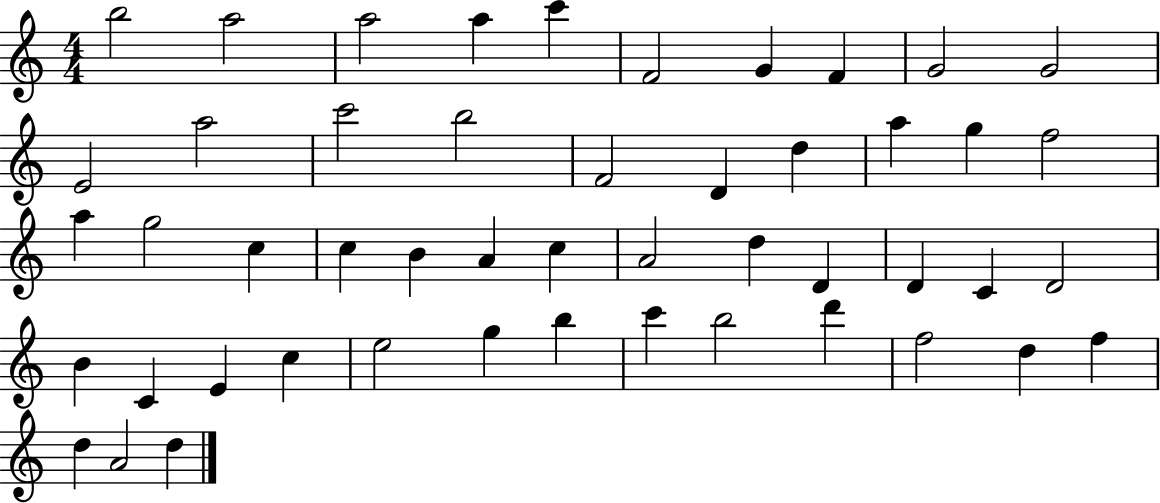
B5/h A5/h A5/h A5/q C6/q F4/h G4/q F4/q G4/h G4/h E4/h A5/h C6/h B5/h F4/h D4/q D5/q A5/q G5/q F5/h A5/q G5/h C5/q C5/q B4/q A4/q C5/q A4/h D5/q D4/q D4/q C4/q D4/h B4/q C4/q E4/q C5/q E5/h G5/q B5/q C6/q B5/h D6/q F5/h D5/q F5/q D5/q A4/h D5/q